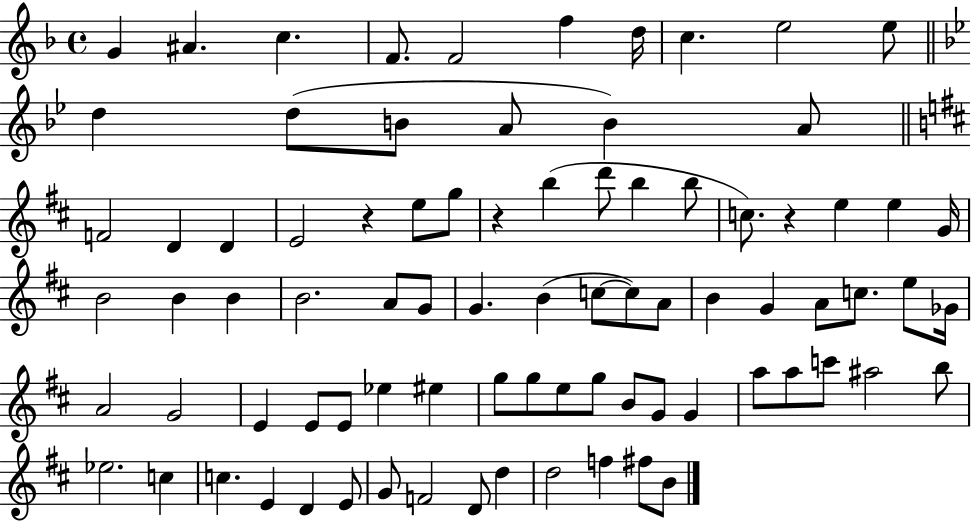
X:1
T:
M:C
L:1/8
K:F
G2 ^A3 c3 | F3/2 F4 f2 d/2 | c3 e4 e ||
K:Gm
d2 (d =B A =B2) A ||
K:D
=F4 D2 D2 | E4 z2 e g | z2 (b2 d' b2 b | =c3/2) z2 e2 e2 G/2 |
B4 B2 B2 | B6 A G | G3 (B2 =c- =c) A | B2 G2 A =c3/2 e _G/2 |
A4 G4 | E2 E E _e2 ^e2 | g g e g B G G2 | a a =c' ^a4 b |
_e6 =c2 | =c3 E2 D2 E | G =F4 D d2 | d4 =f2 ^f B |]